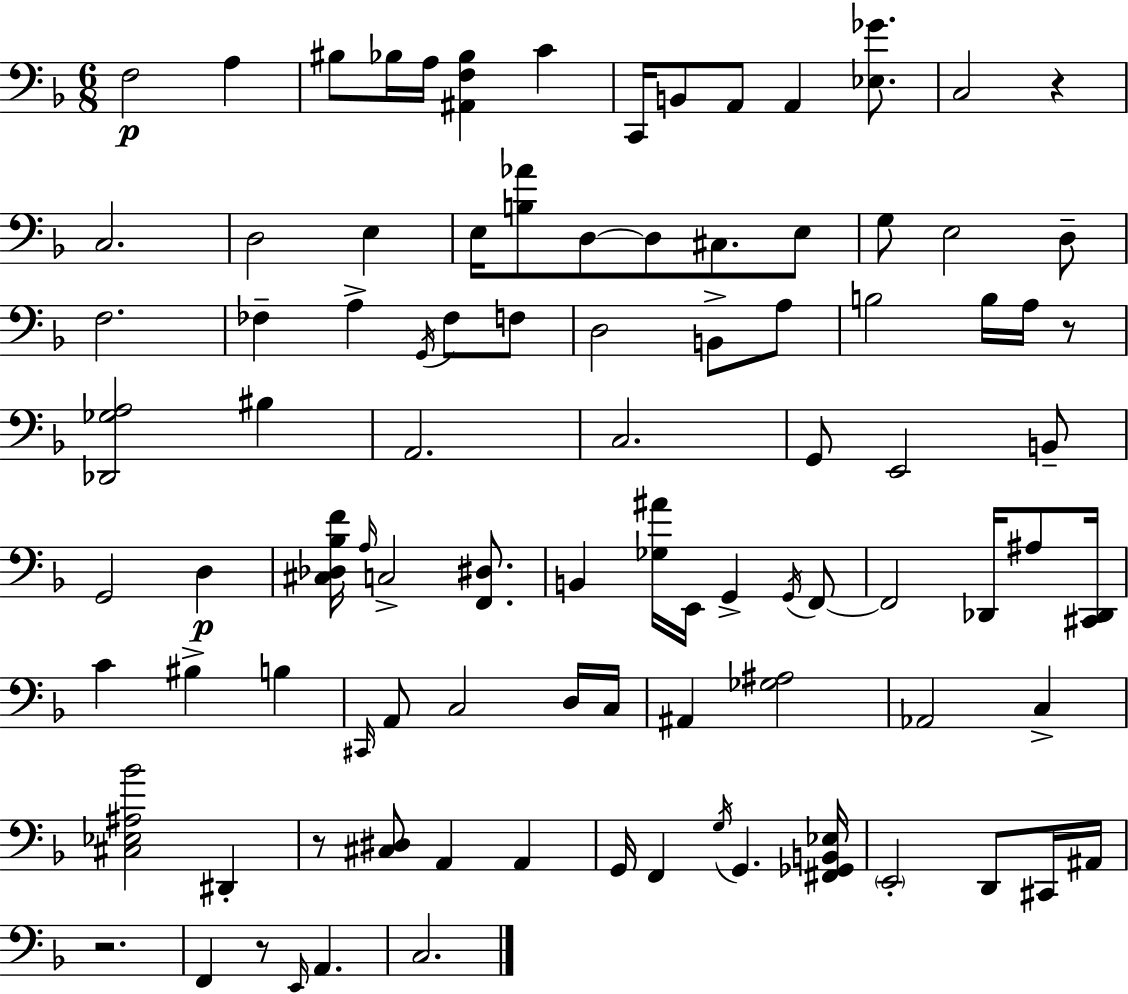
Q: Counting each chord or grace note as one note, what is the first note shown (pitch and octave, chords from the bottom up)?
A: F3